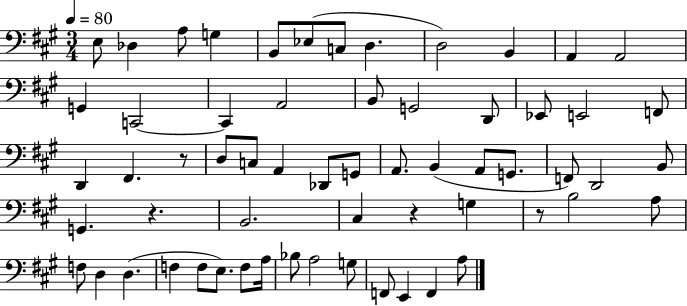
E3/e Db3/q A3/e G3/q B2/e Eb3/e C3/e D3/q. D3/h B2/q A2/q A2/h G2/q C2/h C2/q A2/h B2/e G2/h D2/e Eb2/e E2/h F2/e D2/q F#2/q. R/e D3/e C3/e A2/q Db2/e G2/e A2/e. B2/q A2/e G2/e. F2/e D2/h B2/e G2/q. R/q. B2/h. C#3/q R/q G3/q R/e B3/h A3/e F3/e D3/q D3/q. F3/q F3/e E3/e. F3/e A3/s Bb3/e A3/h G3/e F2/e E2/q F2/q A3/e